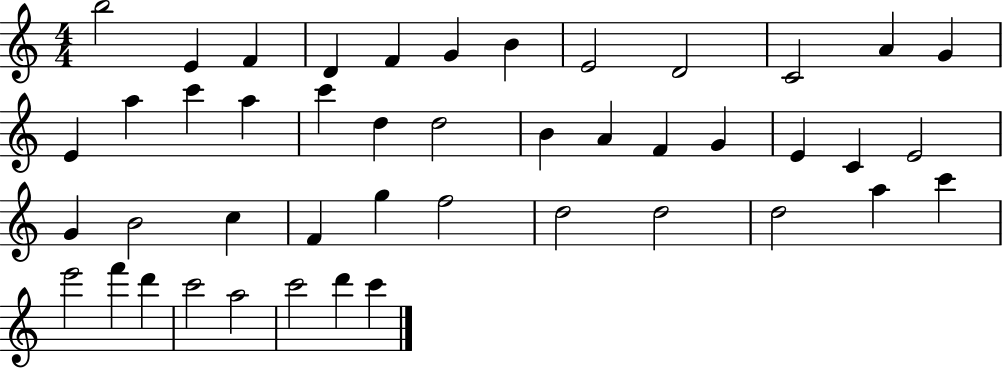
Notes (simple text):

B5/h E4/q F4/q D4/q F4/q G4/q B4/q E4/h D4/h C4/h A4/q G4/q E4/q A5/q C6/q A5/q C6/q D5/q D5/h B4/q A4/q F4/q G4/q E4/q C4/q E4/h G4/q B4/h C5/q F4/q G5/q F5/h D5/h D5/h D5/h A5/q C6/q E6/h F6/q D6/q C6/h A5/h C6/h D6/q C6/q